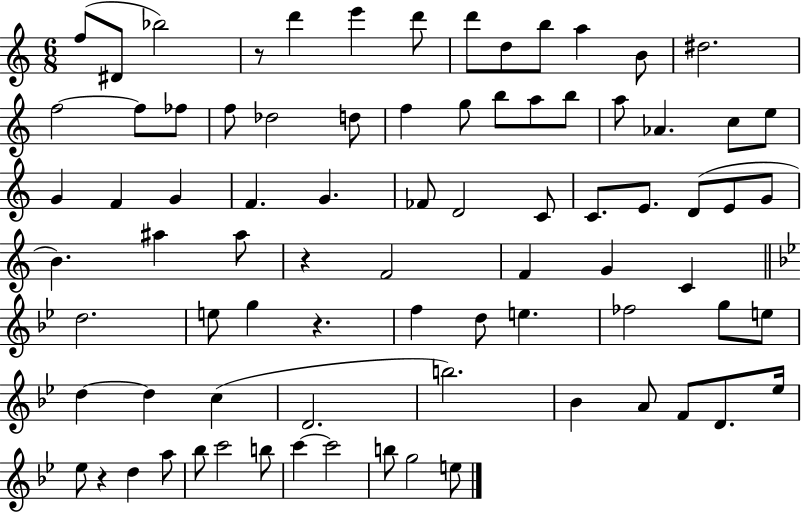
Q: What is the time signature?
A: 6/8